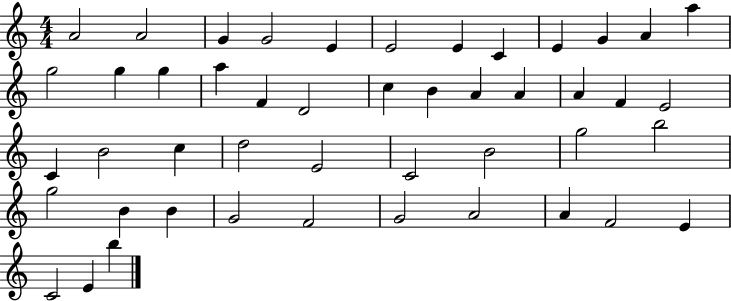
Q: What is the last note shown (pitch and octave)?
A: B5